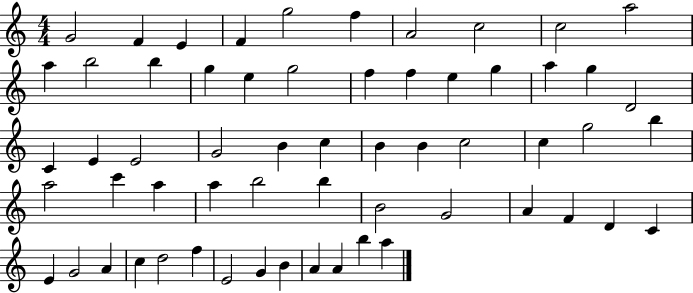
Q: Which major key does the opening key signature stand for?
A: C major